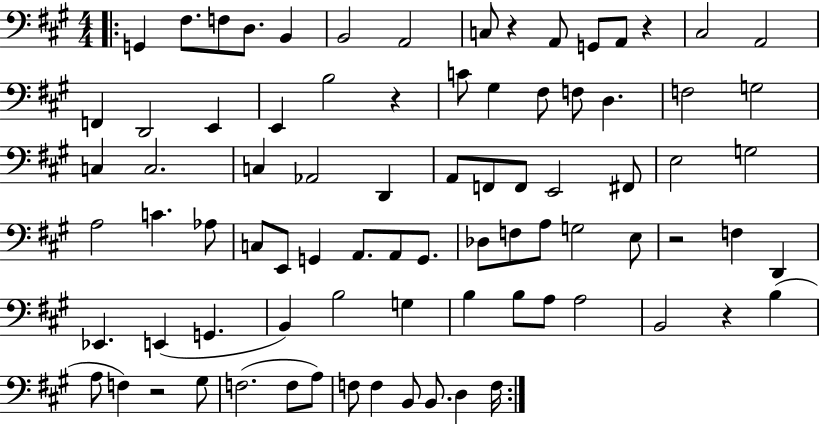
G2/q F#3/e. F3/e D3/e. B2/q B2/h A2/h C3/e R/q A2/e G2/e A2/e R/q C#3/h A2/h F2/q D2/h E2/q E2/q B3/h R/q C4/e G#3/q F#3/e F3/e D3/q. F3/h G3/h C3/q C3/h. C3/q Ab2/h D2/q A2/e F2/e F2/e E2/h F#2/e E3/h G3/h A3/h C4/q. Ab3/e C3/e E2/e G2/q A2/e. A2/e G2/e. Db3/e F3/e A3/e G3/h E3/e R/h F3/q D2/q Eb2/q. E2/q G2/q. B2/q B3/h G3/q B3/q B3/e A3/e A3/h B2/h R/q B3/q A3/e F3/q R/h G#3/e F3/h. F3/e A3/e F3/e F3/q B2/e B2/e. D3/q F3/s